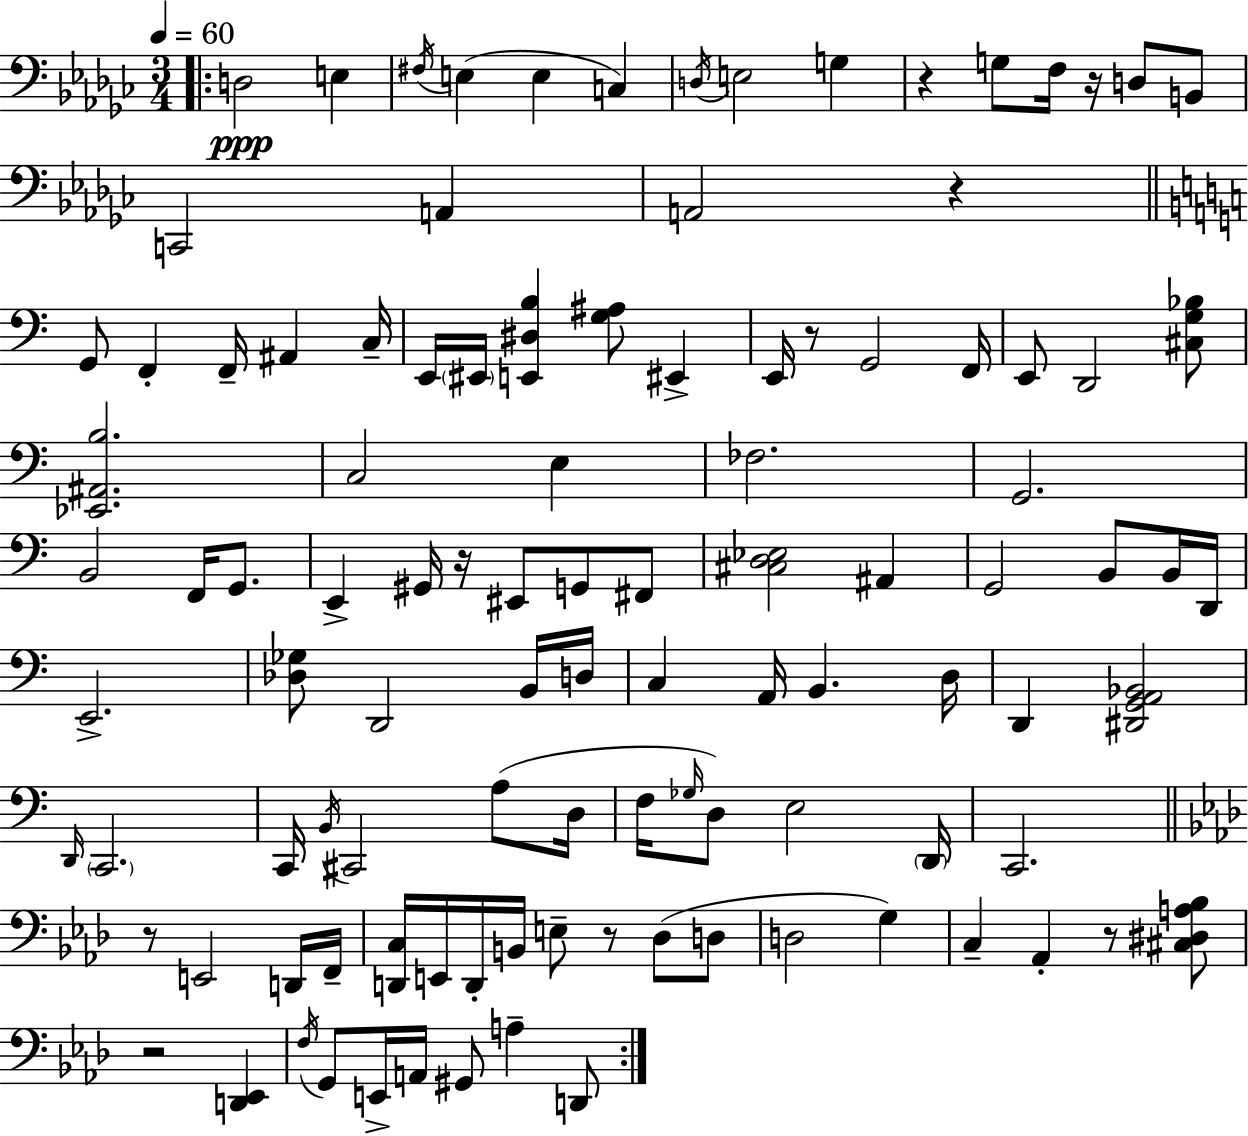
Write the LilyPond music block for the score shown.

{
  \clef bass
  \numericTimeSignature
  \time 3/4
  \key ees \minor
  \tempo 4 = 60
  \repeat volta 2 { \bar ".|:" d2\ppp e4 | \acciaccatura { fis16 }( e4 e4 c4) | \acciaccatura { d16 } e2 g4 | r4 g8 f16 r16 d8 b,8 | \break c,2 a,4 | a,2 r4 | \bar "||" \break \key c \major g,8 f,4-. f,16-- ais,4 c16-- | e,16 \parenthesize eis,16 <e, dis b>4 <g ais>8 eis,4-> | e,16 r8 g,2 f,16 | e,8 d,2 <cis g bes>8 | \break <ees, ais, b>2. | c2 e4 | fes2. | g,2. | \break b,2 f,16 g,8. | e,4-> gis,16 r16 eis,8 g,8 fis,8 | <cis d ees>2 ais,4 | g,2 b,8 b,16 d,16 | \break e,2.-> | <des ges>8 d,2 b,16 d16 | c4 a,16 b,4. d16 | d,4 <dis, g, a, bes,>2 | \break \grace { d,16 } \parenthesize c,2. | c,16 \acciaccatura { b,16 } cis,2 a8( d16 | f16 \grace { ges16 } d8) e2 \parenthesize d,16 | c,2. | \break \bar "||" \break \key f \minor r8 e,2 d,16 f,16-- | <d, c>16 e,16 d,16-. b,16 e8-- r8 des8( d8 | d2 g4) | c4-- aes,4-. r8 <cis dis a bes>8 | \break r2 <d, ees,>4 | \acciaccatura { f16 } g,8 e,16-> a,16 gis,8 a4-- d,8 | }
}